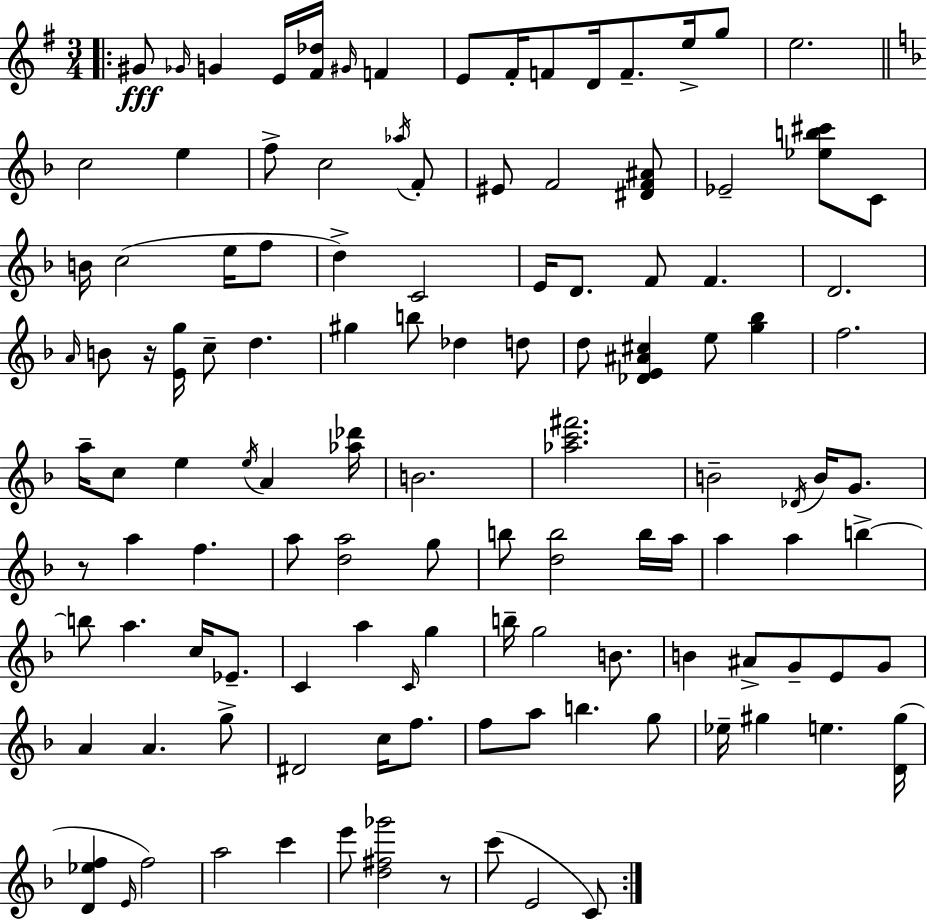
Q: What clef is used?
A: treble